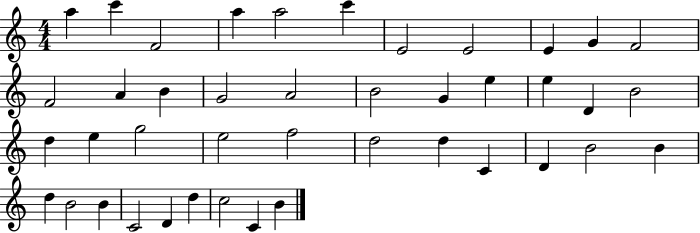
{
  \clef treble
  \numericTimeSignature
  \time 4/4
  \key c \major
  a''4 c'''4 f'2 | a''4 a''2 c'''4 | e'2 e'2 | e'4 g'4 f'2 | \break f'2 a'4 b'4 | g'2 a'2 | b'2 g'4 e''4 | e''4 d'4 b'2 | \break d''4 e''4 g''2 | e''2 f''2 | d''2 d''4 c'4 | d'4 b'2 b'4 | \break d''4 b'2 b'4 | c'2 d'4 d''4 | c''2 c'4 b'4 | \bar "|."
}